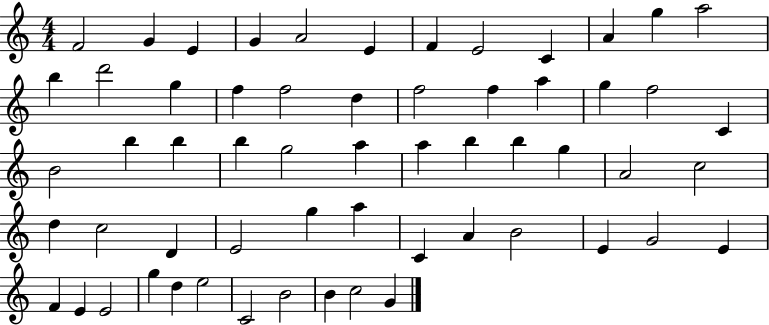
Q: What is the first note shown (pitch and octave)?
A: F4